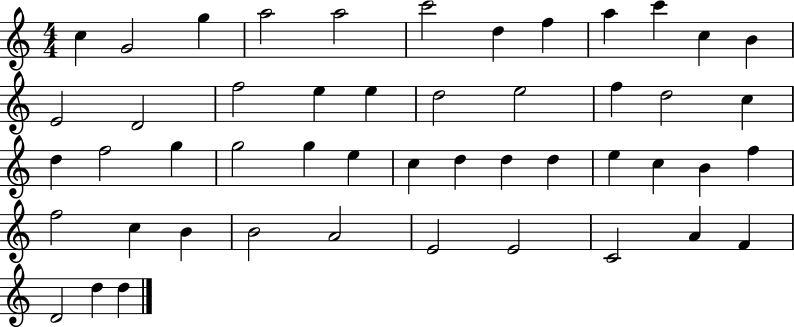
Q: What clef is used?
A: treble